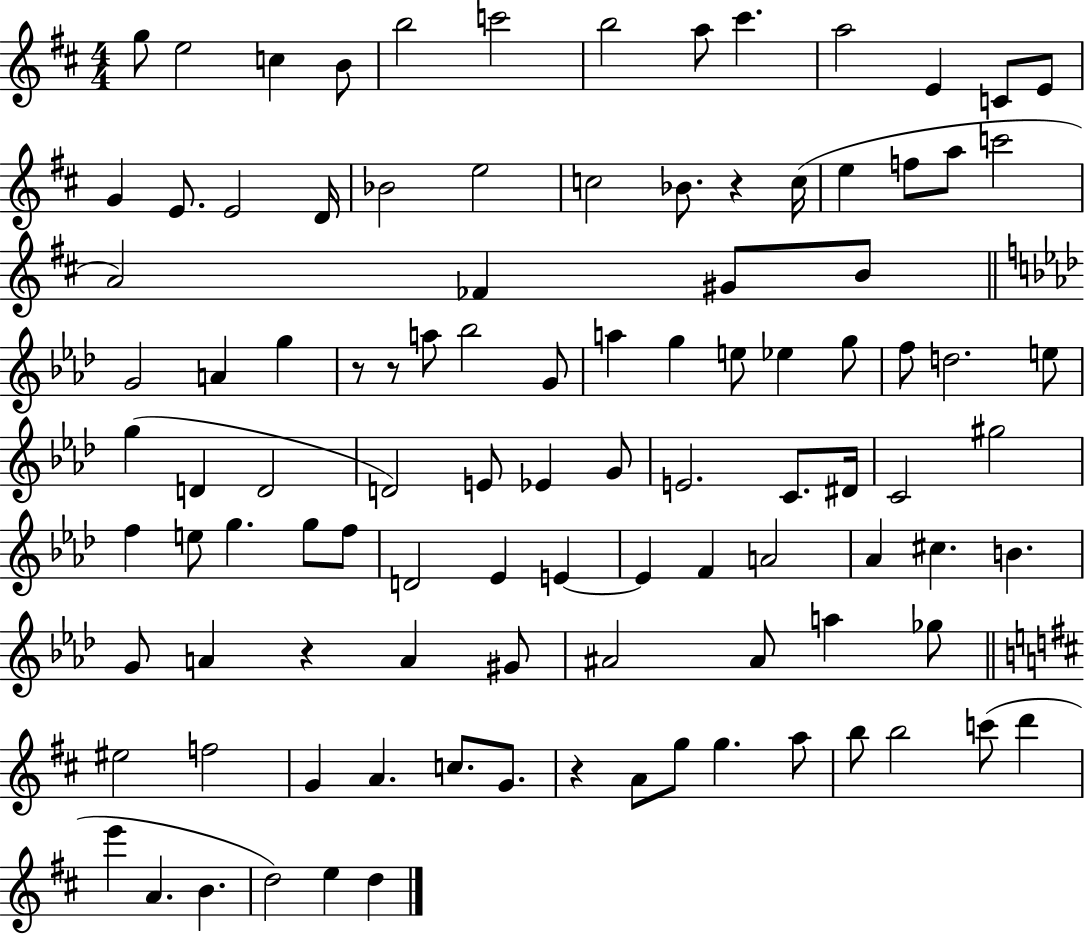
G5/e E5/h C5/q B4/e B5/h C6/h B5/h A5/e C#6/q. A5/h E4/q C4/e E4/e G4/q E4/e. E4/h D4/s Bb4/h E5/h C5/h Bb4/e. R/q C5/s E5/q F5/e A5/e C6/h A4/h Fb4/q G#4/e B4/e G4/h A4/q G5/q R/e R/e A5/e Bb5/h G4/e A5/q G5/q E5/e Eb5/q G5/e F5/e D5/h. E5/e G5/q D4/q D4/h D4/h E4/e Eb4/q G4/e E4/h. C4/e. D#4/s C4/h G#5/h F5/q E5/e G5/q. G5/e F5/e D4/h Eb4/q E4/q E4/q F4/q A4/h Ab4/q C#5/q. B4/q. G4/e A4/q R/q A4/q G#4/e A#4/h A#4/e A5/q Gb5/e E#5/h F5/h G4/q A4/q. C5/e. G4/e. R/q A4/e G5/e G5/q. A5/e B5/e B5/h C6/e D6/q E6/q A4/q. B4/q. D5/h E5/q D5/q